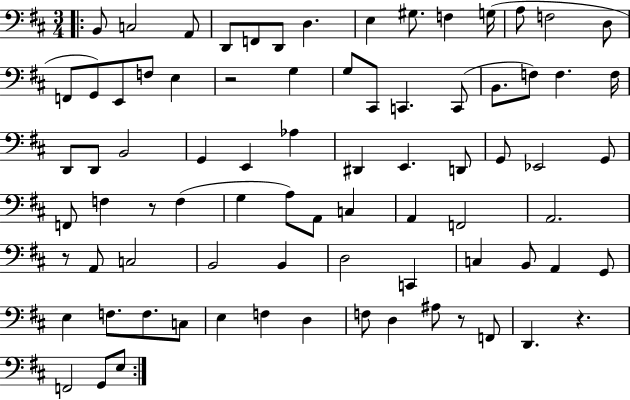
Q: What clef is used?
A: bass